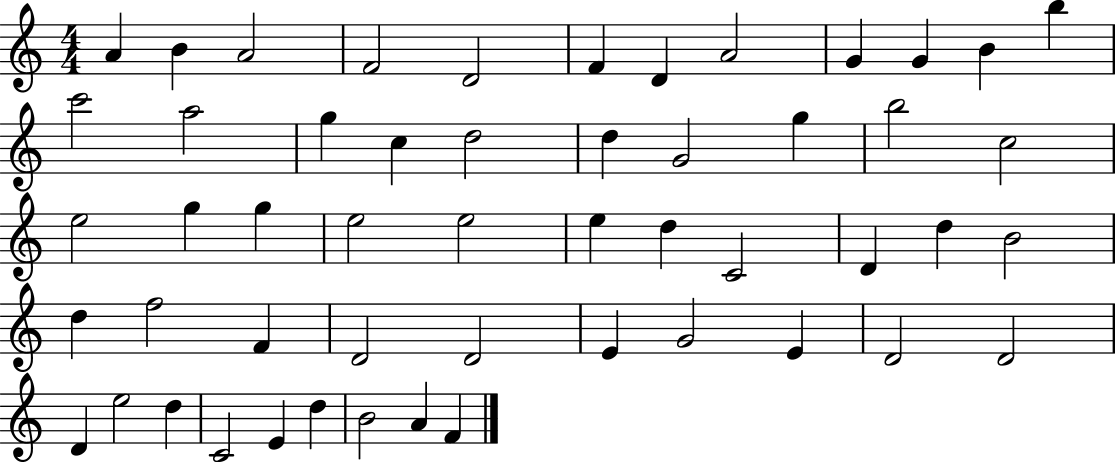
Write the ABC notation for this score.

X:1
T:
M:4/4
L:1/8
K:C
A2 B2 A4 | F4 D4 | F2 D2 A4 | G2 G2 B2 b2 |
c'4 a4 | g2 c2 d4 | d2 G4 g2 | b4 c4 |
e4 g2 g2 | e4 e4 | e2 d2 C4 | D2 d2 B4 |
d2 f4 F2 | D4 D4 | E2 G4 E2 | D4 D4 |
D2 e4 d2 | C4 E2 d2 | B4 A2 F2 |]